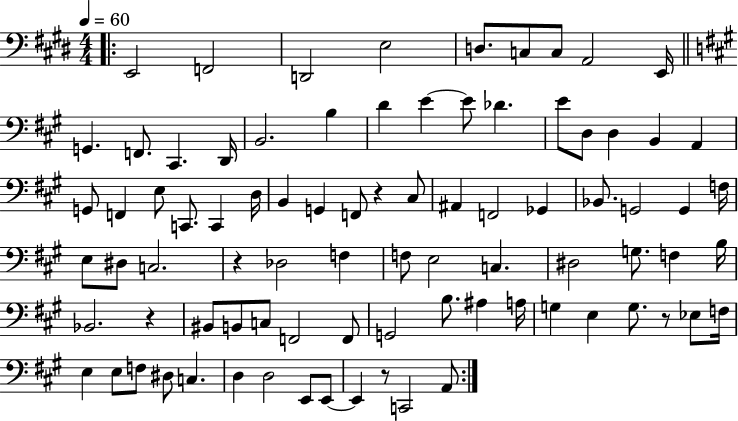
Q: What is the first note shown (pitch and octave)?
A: E2